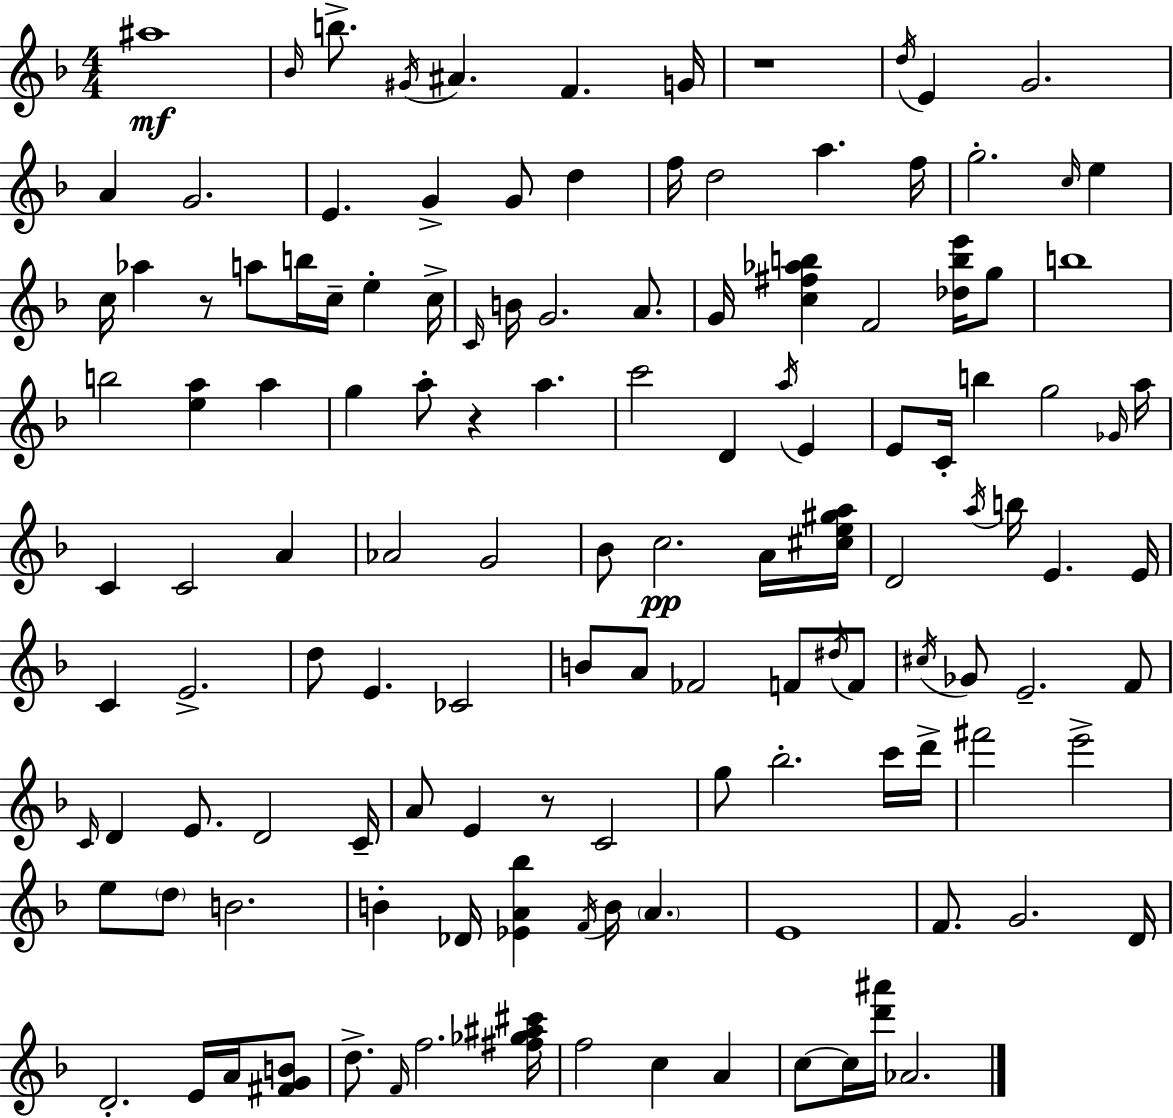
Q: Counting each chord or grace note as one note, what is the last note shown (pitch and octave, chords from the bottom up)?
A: Ab4